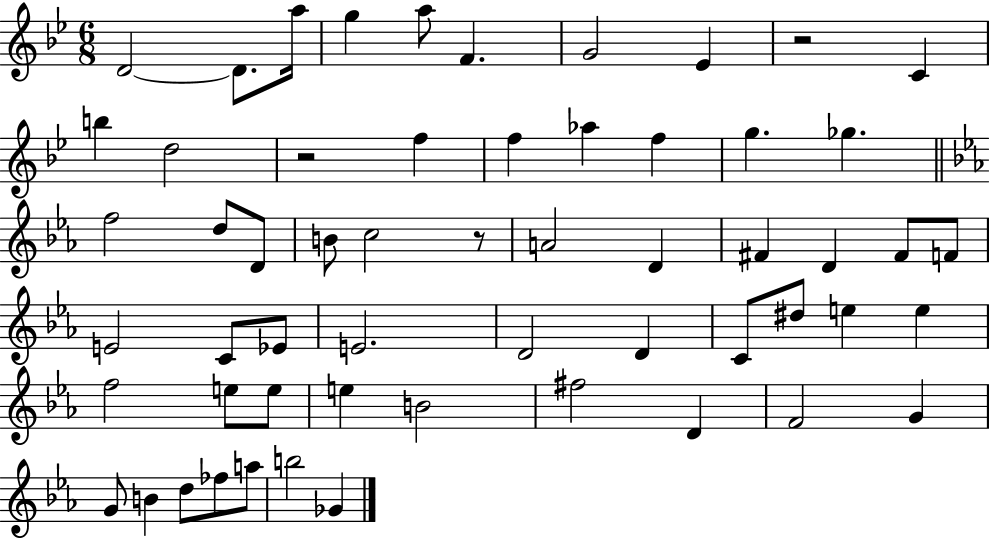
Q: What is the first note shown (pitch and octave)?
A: D4